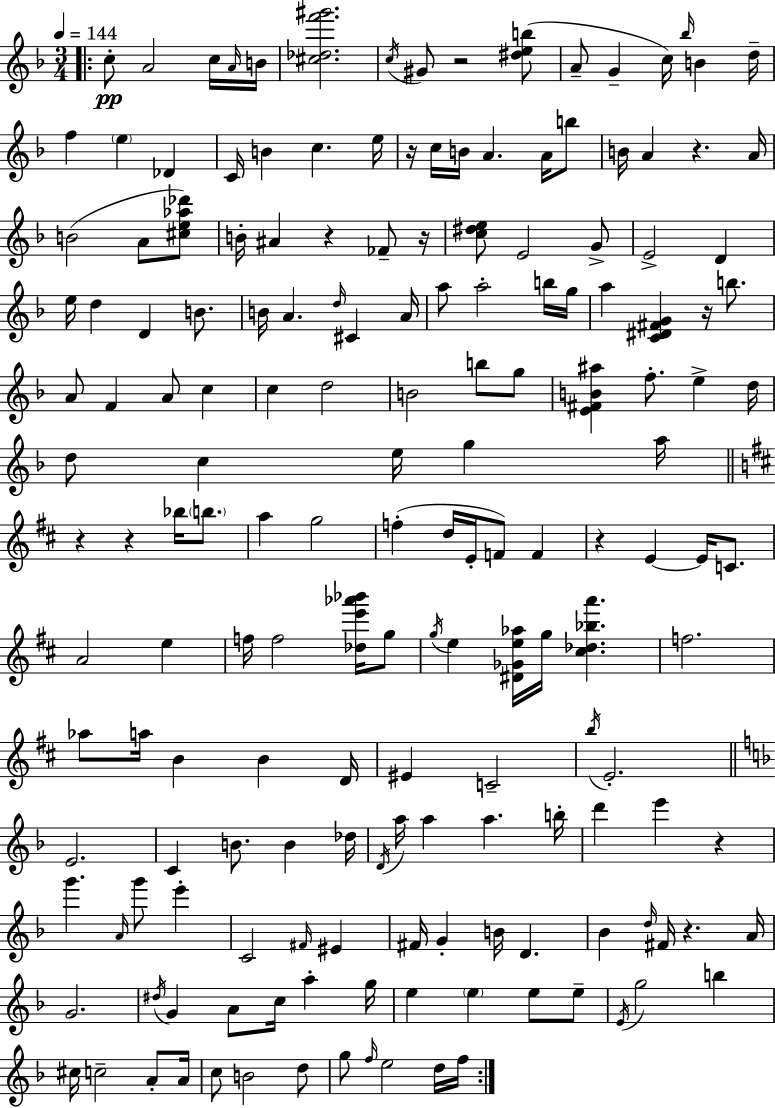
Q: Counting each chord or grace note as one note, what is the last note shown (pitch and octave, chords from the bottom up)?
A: F5